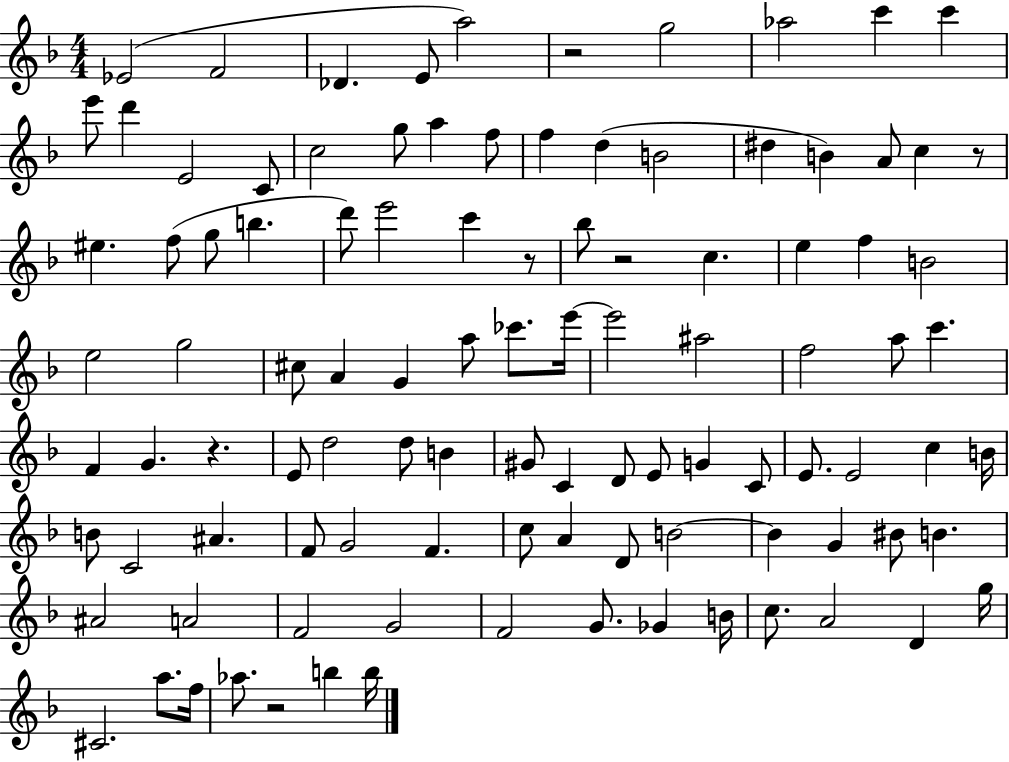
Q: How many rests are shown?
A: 6